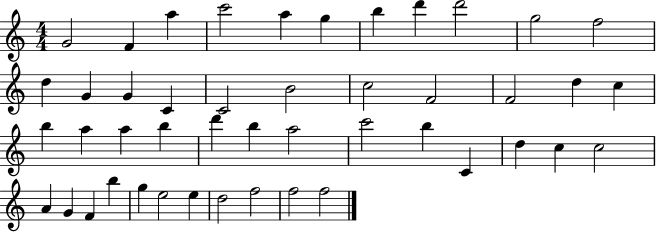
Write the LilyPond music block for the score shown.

{
  \clef treble
  \numericTimeSignature
  \time 4/4
  \key c \major
  g'2 f'4 a''4 | c'''2 a''4 g''4 | b''4 d'''4 d'''2 | g''2 f''2 | \break d''4 g'4 g'4 c'4 | c'2 b'2 | c''2 f'2 | f'2 d''4 c''4 | \break b''4 a''4 a''4 b''4 | d'''4 b''4 a''2 | c'''2 b''4 c'4 | d''4 c''4 c''2 | \break a'4 g'4 f'4 b''4 | g''4 e''2 e''4 | d''2 f''2 | f''2 f''2 | \break \bar "|."
}